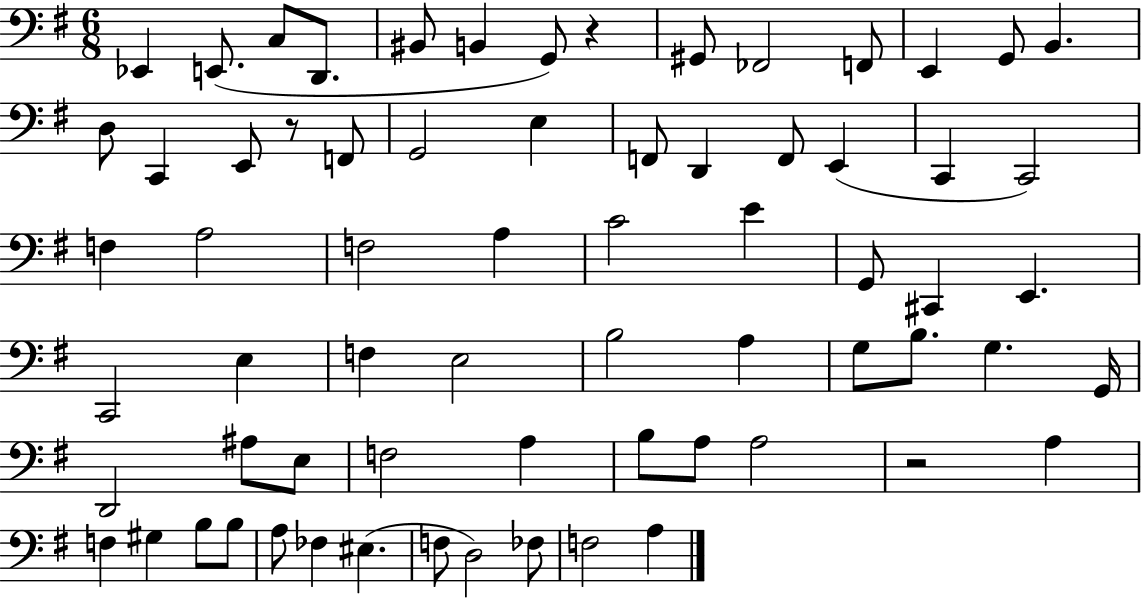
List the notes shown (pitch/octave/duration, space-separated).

Eb2/q E2/e. C3/e D2/e. B#2/e B2/q G2/e R/q G#2/e Fb2/h F2/e E2/q G2/e B2/q. D3/e C2/q E2/e R/e F2/e G2/h E3/q F2/e D2/q F2/e E2/q C2/q C2/h F3/q A3/h F3/h A3/q C4/h E4/q G2/e C#2/q E2/q. C2/h E3/q F3/q E3/h B3/h A3/q G3/e B3/e. G3/q. G2/s D2/h A#3/e E3/e F3/h A3/q B3/e A3/e A3/h R/h A3/q F3/q G#3/q B3/e B3/e A3/e Fb3/q E#3/q. F3/e D3/h Fb3/e F3/h A3/q